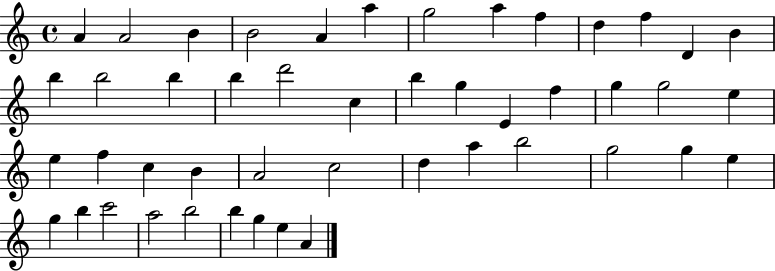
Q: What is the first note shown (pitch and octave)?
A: A4